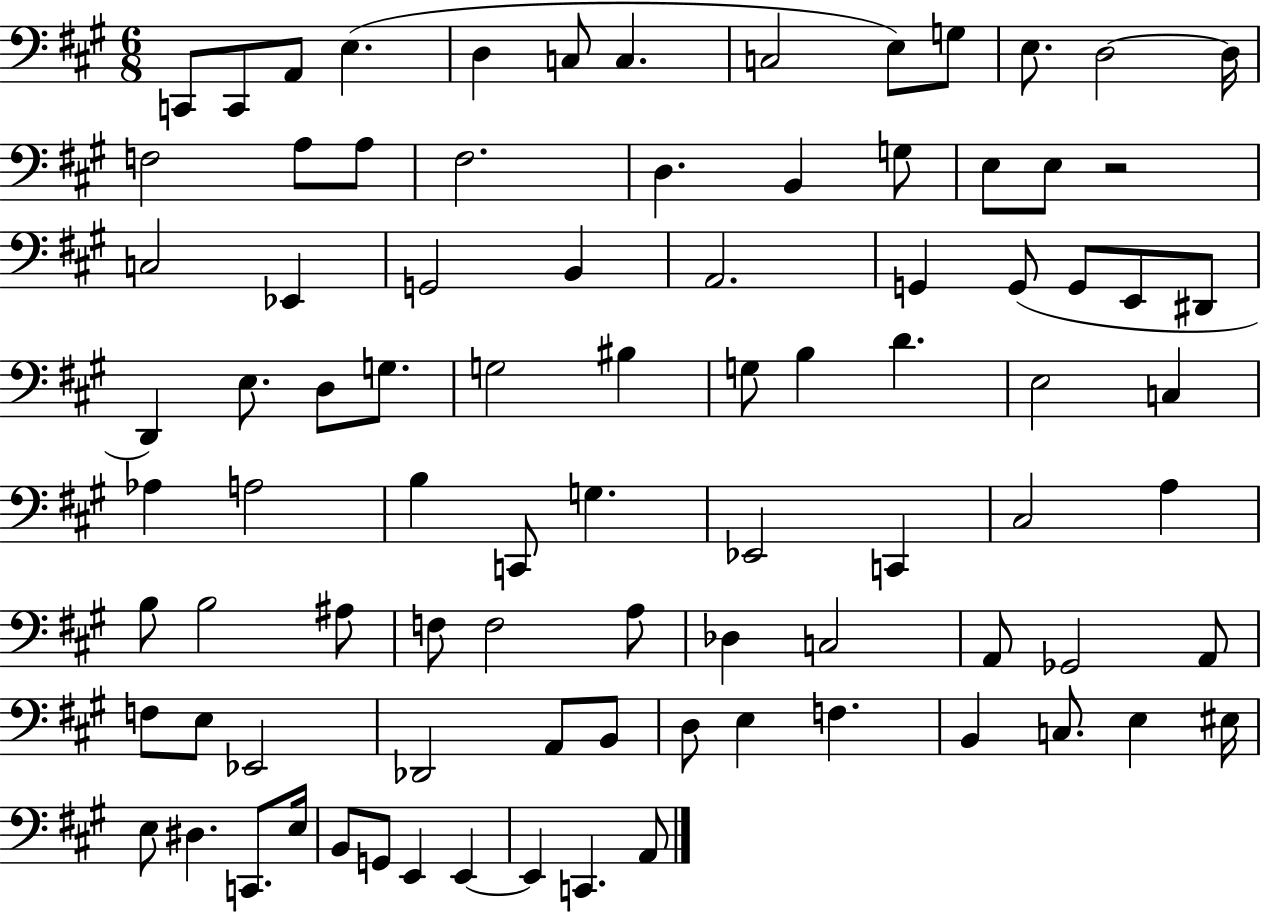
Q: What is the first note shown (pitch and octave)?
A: C2